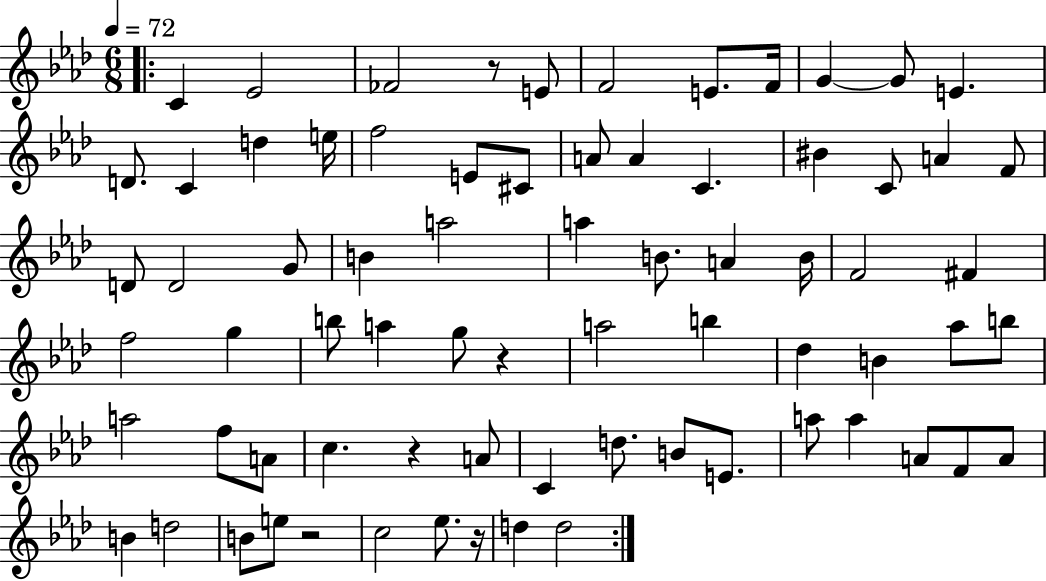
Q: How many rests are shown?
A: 5